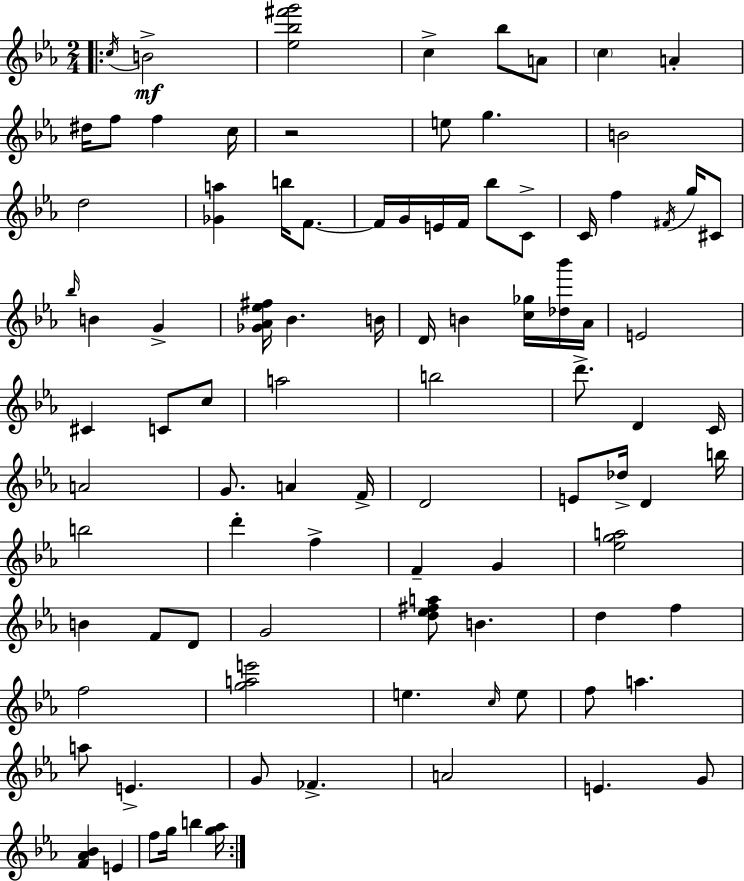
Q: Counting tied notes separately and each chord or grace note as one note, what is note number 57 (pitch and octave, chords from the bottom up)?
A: Db5